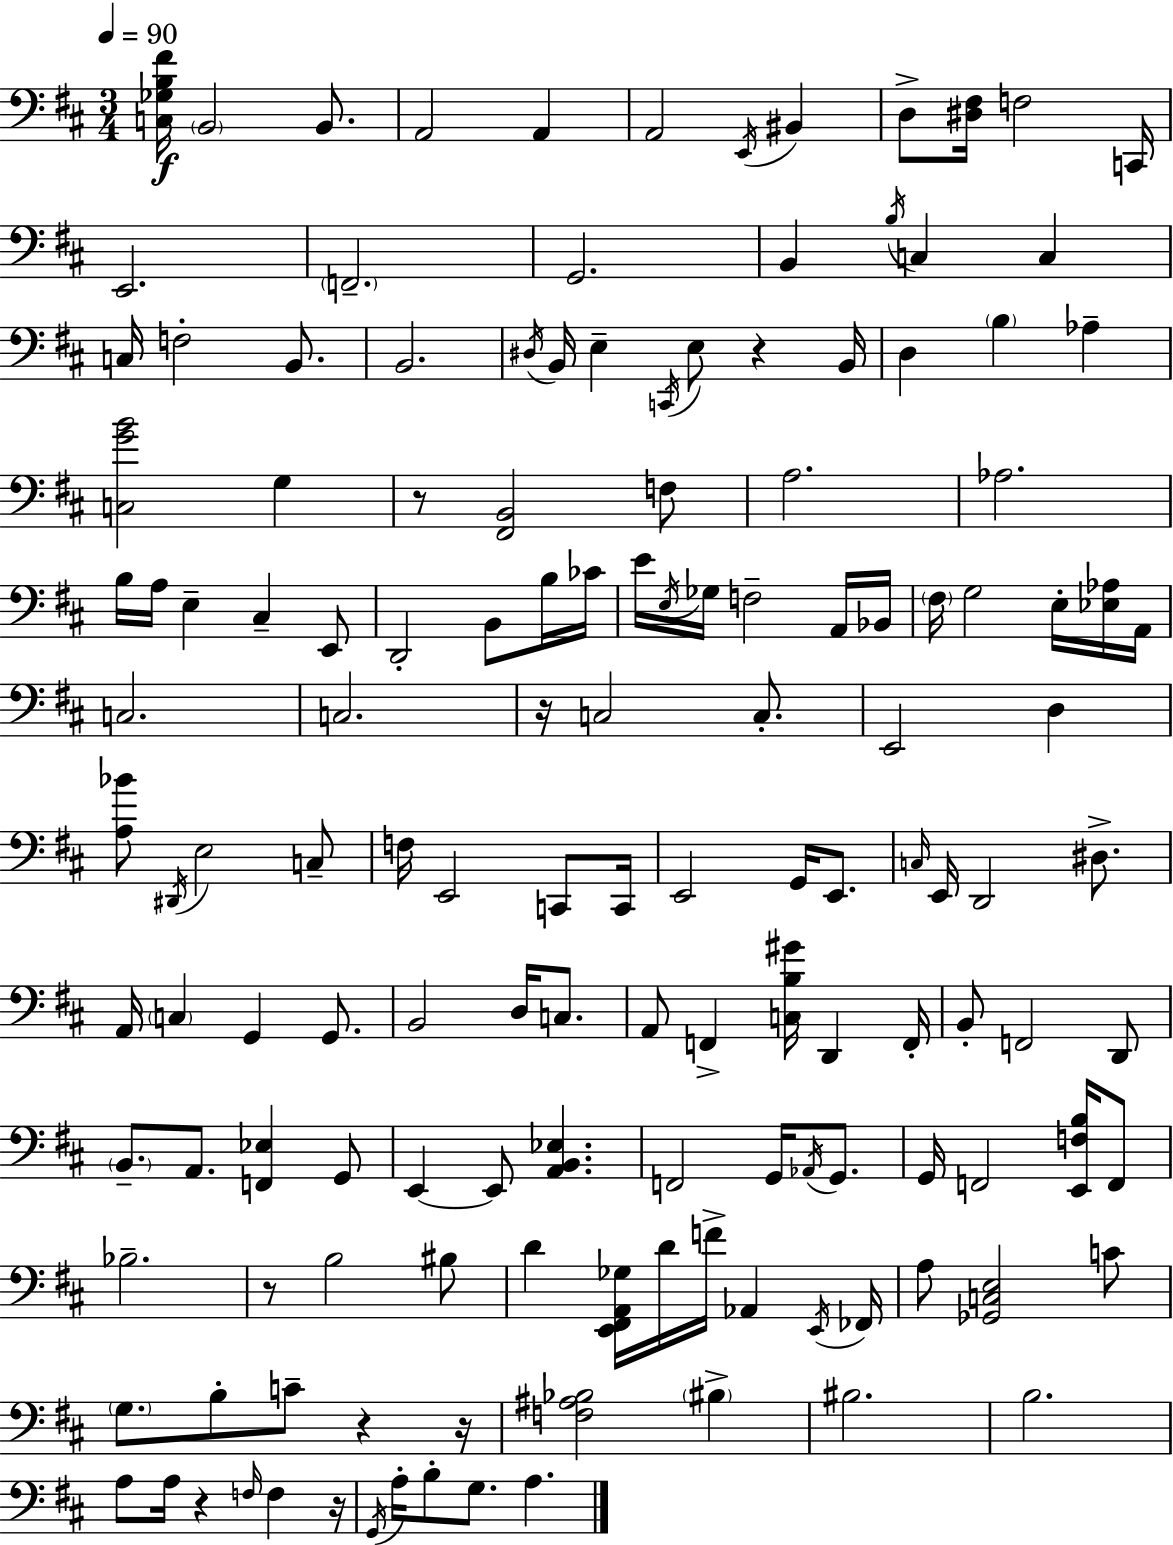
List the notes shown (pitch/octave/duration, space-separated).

[C3,Gb3,B3,F#4]/s B2/h B2/e. A2/h A2/q A2/h {E2/s} B#2/q D3/e [D#3,F#3]/s F3/h C2/s E2/h. F2/h. G2/h. B2/q {B3/s} C3/q C3/q C3/s F3/h B2/e. B2/h. {D#3/s} B2/s E3/q {C2/s} E3/e R/q B2/s D3/q B3/q Ab3/q [C3,G4,B4]/h G3/q R/e [F#2,B2]/h F3/e A3/h. Ab3/h. B3/s A3/s E3/q C#3/q E2/e D2/h B2/e B3/s Cb4/s E4/s {E3/s} Gb3/s F3/h A2/s Bb2/s F#3/s G3/h E3/s [Eb3,Ab3]/s A2/s C3/h. C3/h. R/s C3/h C3/e. E2/h D3/q [A3,Bb4]/e {D#2/s} E3/h C3/e F3/s E2/h C2/e C2/s E2/h G2/s E2/e. {C3/s} E2/s D2/h D#3/e. A2/s C3/q G2/q G2/e. B2/h D3/s C3/e. A2/e F2/q [C3,B3,G#4]/s D2/q F2/s B2/e F2/h D2/e B2/e. A2/e. [F2,Eb3]/q G2/e E2/q E2/e [A2,B2,Eb3]/q. F2/h G2/s {Ab2/s} G2/e. G2/s F2/h [E2,F3,B3]/s F2/e Bb3/h. R/e B3/h B#3/e D4/q [E2,F#2,A2,Gb3]/s D4/s F4/s Ab2/q {E2/s} Fb2/s A3/e [Gb2,C3,E3]/h C4/e G3/e. B3/e C4/e R/q R/s [F3,A#3,Bb3]/h B#3/q B#3/h. B3/h. A3/e A3/s R/q {F3/s} F3/q R/s {G2/s} A3/s B3/e G3/e. A3/q.